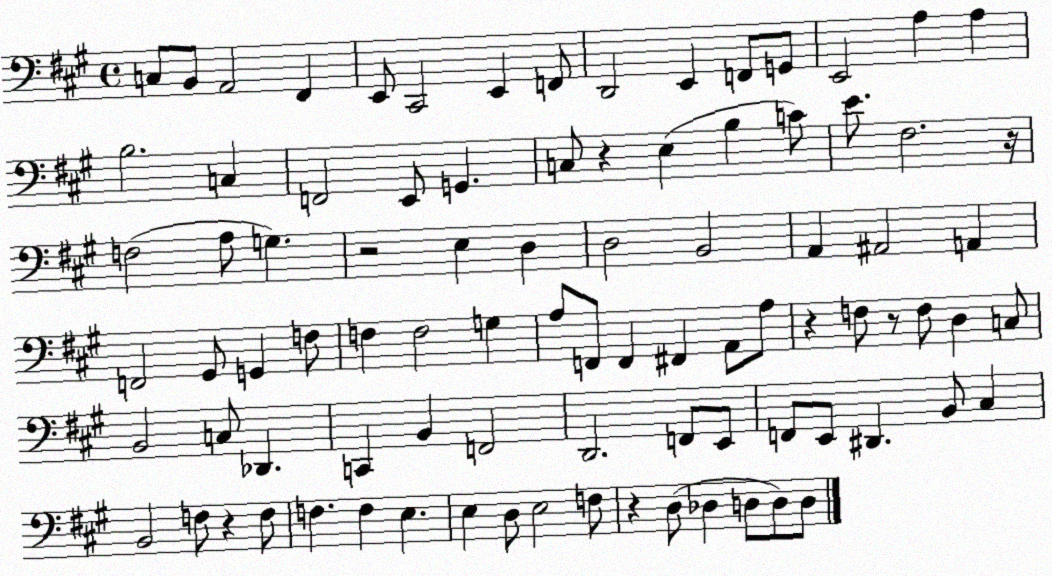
X:1
T:
M:C
L:1/8
K:A clef=bass
=C, B,, A,,4 F,,2 | E,, C,,4 E,,2 =F,, | D,,4 E,,2 =F,, =G,, | E,,4 A,2 A,2 |
B,6 =C,2 | =F,,4 E,, =G,,3 | =C, z2 (E,2 B,2 =C) | E3/2 F,6 z/2 |
(=F,4 A, =G,3) | z4 E,2 D,2 | D,4 B,,4 | A,,2 ^A,,4 =A,,2 |
=F,,4 G,, =G,,2 =F, | =F,2 =F,4 =G,2 | A, =F,, =F,,2 ^F,,2 A,, A, | z2 =F, z =F, D,2 =C, |
B,,4 =C, _D,,3 | =C,,2 B,,2 =F,,4 | D,,6 =F,, E,, | =F,, E,, ^D,,3 B,, C,2 |
B,,4 =F, z2 =F, | =F,3 =F,2 E,3 | E,2 D, E,4 =F, | z2 (D, _D,2 =D, =D,) =D, |]